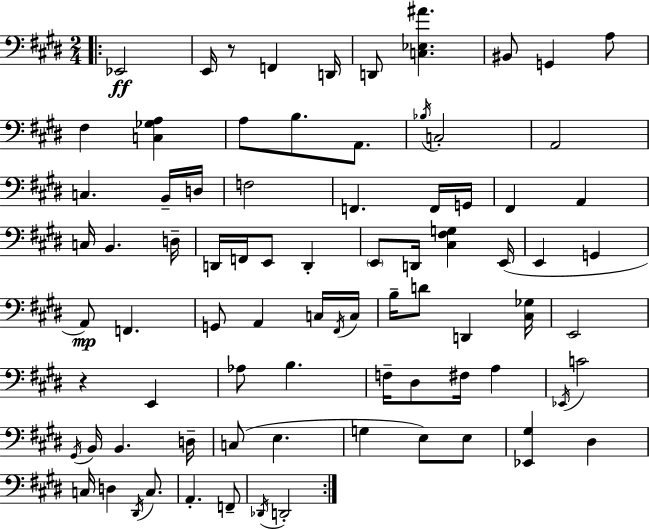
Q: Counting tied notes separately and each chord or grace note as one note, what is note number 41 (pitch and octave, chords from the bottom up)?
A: F2